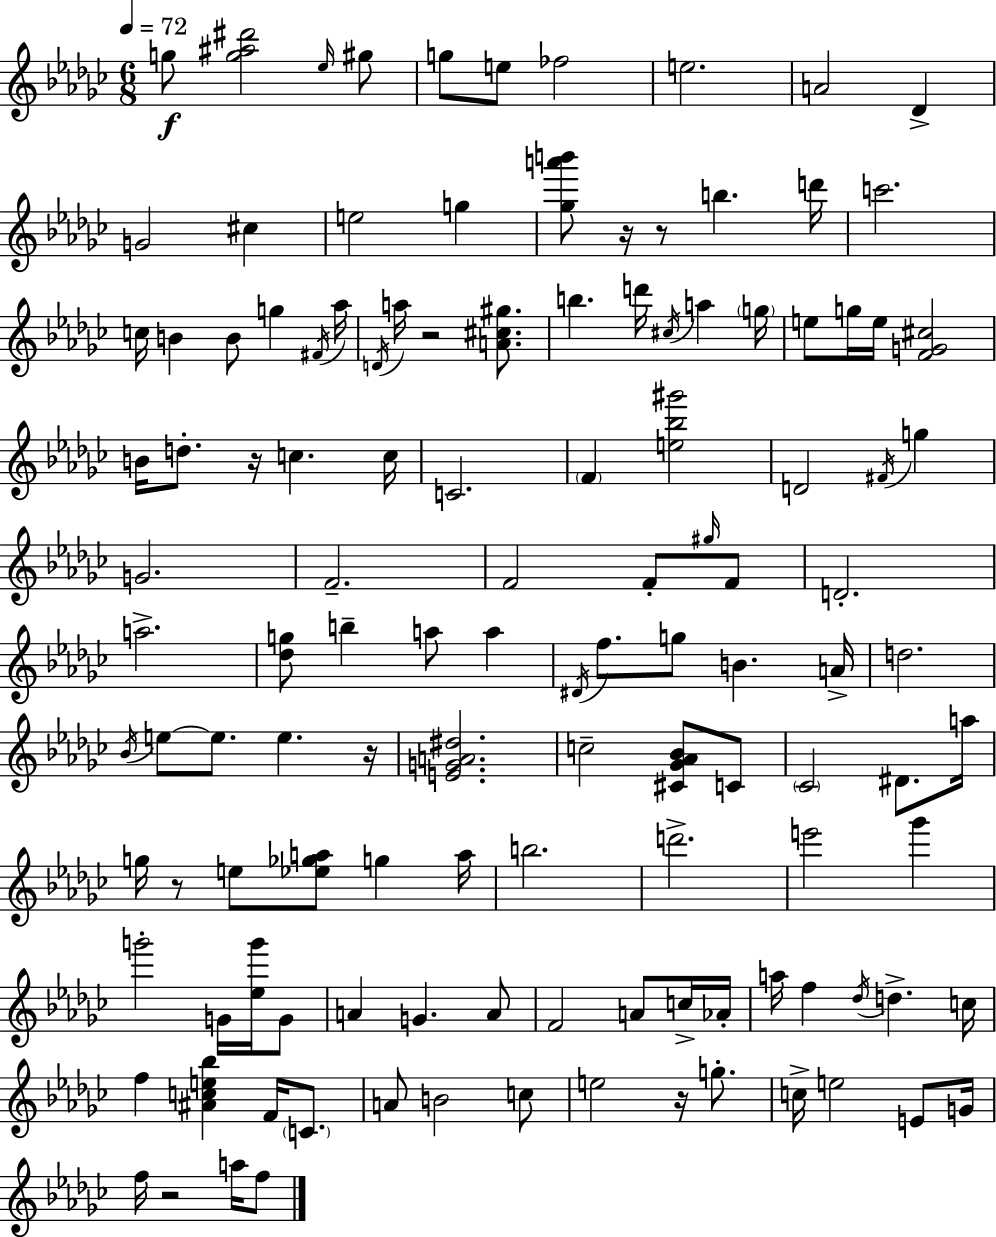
X:1
T:
M:6/8
L:1/8
Q:1/4=72
K:Ebm
!f!=g [=g^a^d']4 {e/2} ^g | =g =e _f4 | =e6 | =A4 !accent!D2 |
=G4 ^c2 | =e4 =g2 | [g=a'=b'] z/2 z =b3 =d'/2 | =c'6 |
=c/2 =B2 =B =g2 {/^F/2} a/2 | {/=D/2} =a/2 z4 [=A^c^g]3/2 | =b3 =d'/2 {/^c/2} =a2 =g/2 | =e =g/2 =e/2 [F=G^c]4 |
=B/2 .=d3/2 z/2 =c3 =c/2 | =C6 | F2 [=eb^g']4 | =D4 {/^F/2} =g2 |
=G6 | !tenuto!F6 | F4 .F {^g/2} F | .=D6 |
!accent!=a6 | [d=g] !tenuto!=b2 =a =a2 | {/^D/2} f3/2 =g =B3 !accent!=A/2 | =d6 |
{/B/2} =e- =e3/2 =e3 z/2 | [=E=G=A^d]6 | !tenuto!=c4 [^CGAB] =C | C4 ^D3/2 =a/2 |
=g/2 z =e [_e_g=a] =g2 =a/2 | =b6 | !accent!=d'6 | =e'4 g'2 |
.=g'4 =G/2 [e=g']/2 =G | =A2 =G3 =A | F4 =A !accent!=c/2 ._A/2 | =a/2 f2 {/d/2} !accent!=d3 =c/2 |
f2 [^A=c=eb]2 F/2 =C3/2 | =A =B4 =c | =e4 z/2 .=g3/2 | !accent!=c/2 =e4 =E =G/2 |
f/2 z4 =a/2 f |]